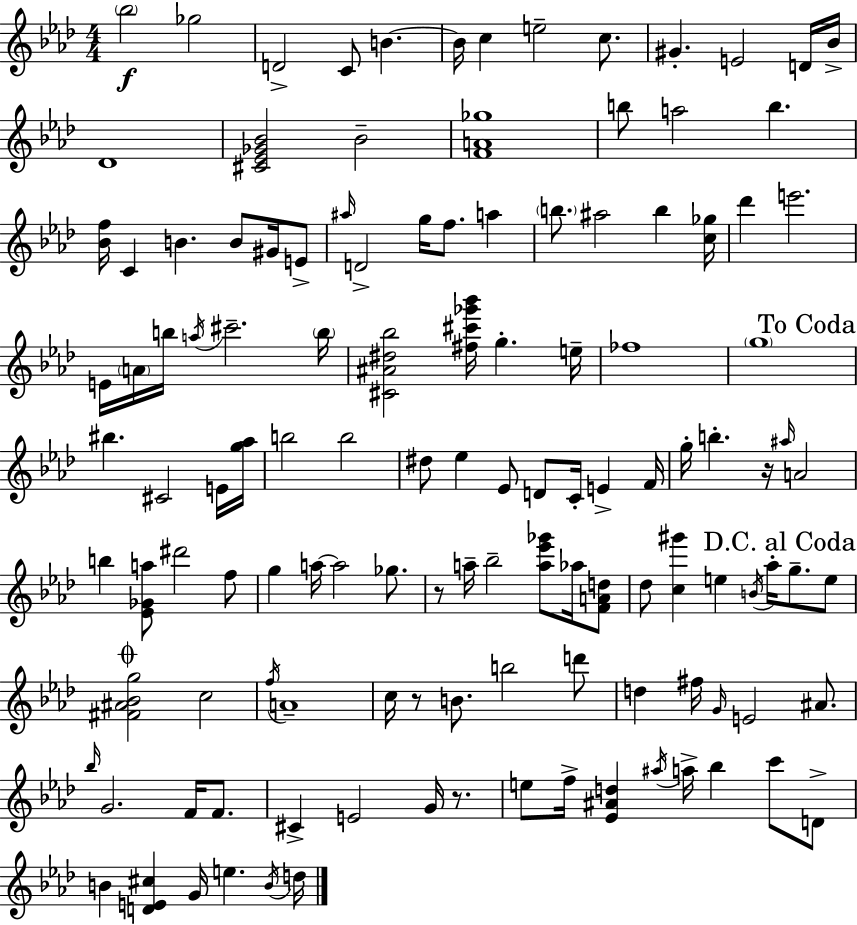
Bb5/h Gb5/h D4/h C4/e B4/q. B4/s C5/q E5/h C5/e. G#4/q. E4/h D4/s Bb4/s Db4/w [C#4,Eb4,Gb4,Bb4]/h Bb4/h [F4,A4,Gb5]/w B5/e A5/h B5/q. [Bb4,F5]/s C4/q B4/q. B4/e G#4/s E4/e {A#5/s} D4/h G5/s F5/e. A5/q B5/e. A#5/h B5/q [C5,Gb5]/s Db6/q E6/h. E4/s A4/s B5/s {A5/s} C#6/h. B5/s [C#4,A#4,D#5,Bb5]/h [F#5,C#6,Gb6,Bb6]/s G5/q. E5/s Fb5/w G5/w B#5/q. C#4/h E4/s [G5,Ab5]/s B5/h B5/h D#5/e Eb5/q Eb4/e D4/e C4/s E4/q F4/s G5/s B5/q. R/s {A#5/s} A4/h B5/q [Eb4,Gb4,A5]/e D#6/h F5/e G5/q A5/s A5/h Gb5/e. R/e A5/s Bb5/h [A5,Eb6,Gb6]/e Ab5/s [F4,A4,D5]/e Db5/e [C5,G#6]/q E5/q {B4/s} Ab5/s G5/e. E5/e [F#4,A#4,Bb4,G5]/h C5/h {F5/s} A4/w C5/s R/e B4/e. B5/h D6/e D5/q F#5/s {G4/s} E4/h A#4/e. {Bb5/s} G4/h. F4/s F4/e. C#4/q E4/h G4/s R/e. E5/e F5/s [Eb4,A#4,D5]/q {A#5/s} A5/s Bb5/q C6/e D4/e B4/q [D4,E4,C#5]/q G4/s E5/q. {B4/s} D5/s